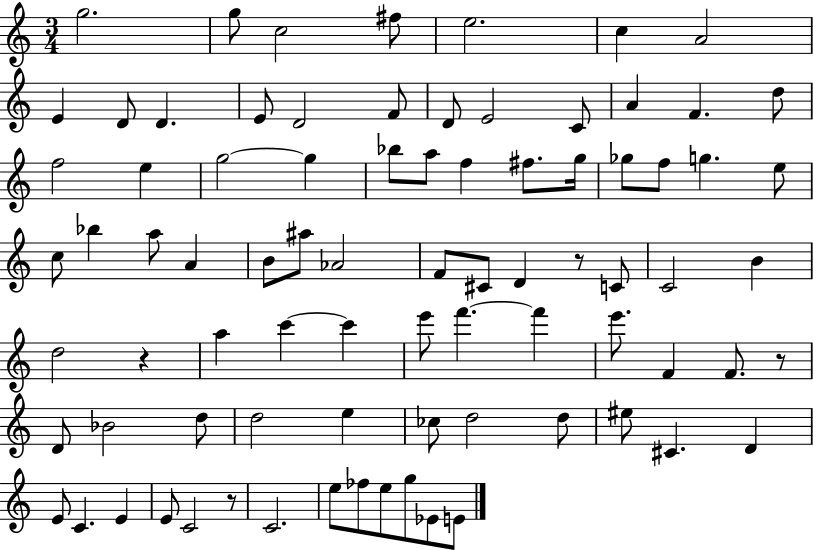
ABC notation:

X:1
T:
M:3/4
L:1/8
K:C
g6 | g c4 ^f | e6 | c2 A4 |
E2 D D3 | E D4 F | D E4 C | A2 F3 d |
f4 e2 | g4- g2 | _b a f2 ^f3/2 g/2 | _g f =g3 e |
c _b2 a A2 | B ^a _A4 | F ^C D2 z =C | C4 B2 |
d4 z2 | a2 c'2- c'2 | e' f'3- f'2 | e'3/2 F2 F3/2 z |
D _B4 d | d4 e2 | _c d4 d | ^e ^C3 D2 |
E C3 E2 | E C4 z | C6 | e _f e g _E =E |]